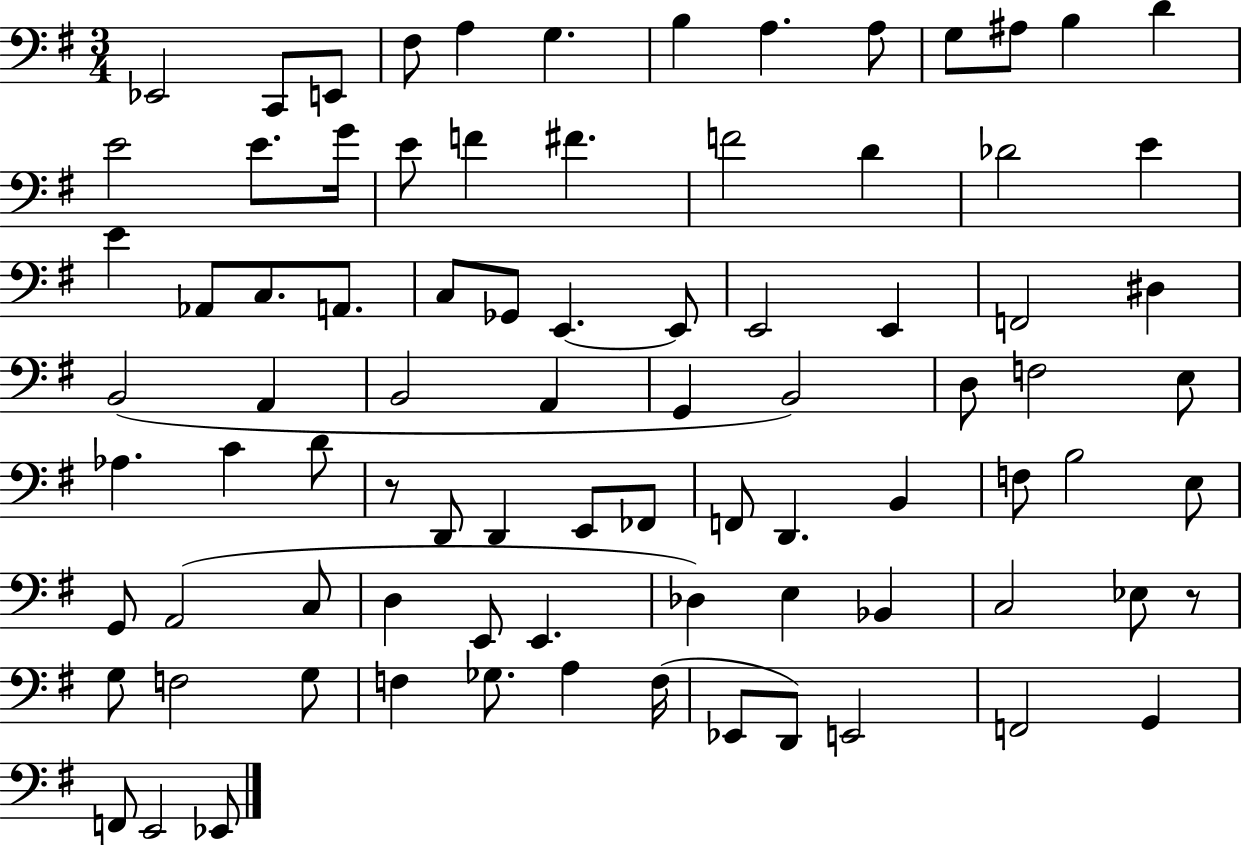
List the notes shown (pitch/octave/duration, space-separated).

Eb2/h C2/e E2/e F#3/e A3/q G3/q. B3/q A3/q. A3/e G3/e A#3/e B3/q D4/q E4/h E4/e. G4/s E4/e F4/q F#4/q. F4/h D4/q Db4/h E4/q E4/q Ab2/e C3/e. A2/e. C3/e Gb2/e E2/q. E2/e E2/h E2/q F2/h D#3/q B2/h A2/q B2/h A2/q G2/q B2/h D3/e F3/h E3/e Ab3/q. C4/q D4/e R/e D2/e D2/q E2/e Fb2/e F2/e D2/q. B2/q F3/e B3/h E3/e G2/e A2/h C3/e D3/q E2/e E2/q. Db3/q E3/q Bb2/q C3/h Eb3/e R/e G3/e F3/h G3/e F3/q Gb3/e. A3/q F3/s Eb2/e D2/e E2/h F2/h G2/q F2/e E2/h Eb2/e